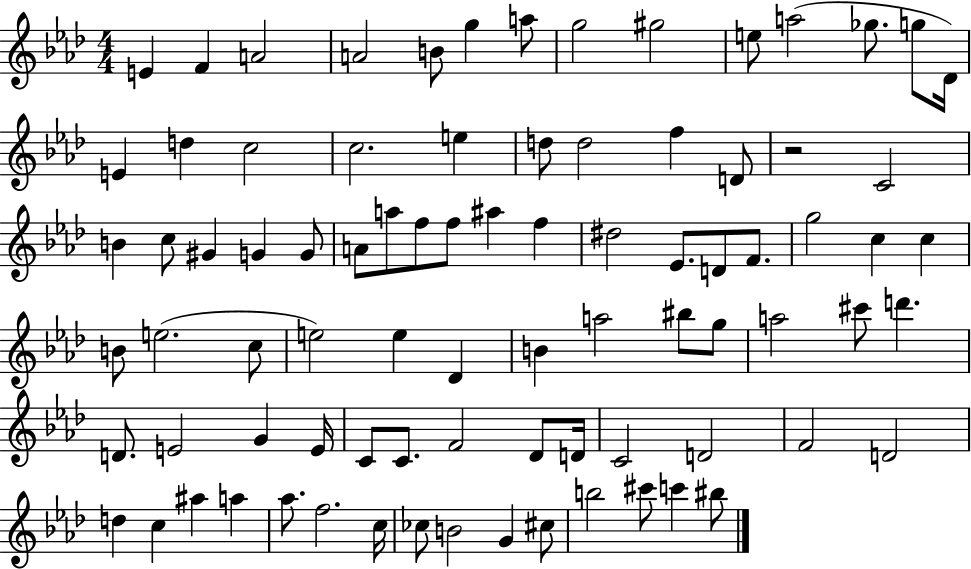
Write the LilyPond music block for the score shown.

{
  \clef treble
  \numericTimeSignature
  \time 4/4
  \key aes \major
  e'4 f'4 a'2 | a'2 b'8 g''4 a''8 | g''2 gis''2 | e''8 a''2( ges''8. g''8 des'16) | \break e'4 d''4 c''2 | c''2. e''4 | d''8 d''2 f''4 d'8 | r2 c'2 | \break b'4 c''8 gis'4 g'4 g'8 | a'8 a''8 f''8 f''8 ais''4 f''4 | dis''2 ees'8. d'8 f'8. | g''2 c''4 c''4 | \break b'8 e''2.( c''8 | e''2) e''4 des'4 | b'4 a''2 bis''8 g''8 | a''2 cis'''8 d'''4. | \break d'8. e'2 g'4 e'16 | c'8 c'8. f'2 des'8 d'16 | c'2 d'2 | f'2 d'2 | \break d''4 c''4 ais''4 a''4 | aes''8. f''2. c''16 | ces''8 b'2 g'4 cis''8 | b''2 cis'''8 c'''4 bis''8 | \break \bar "|."
}